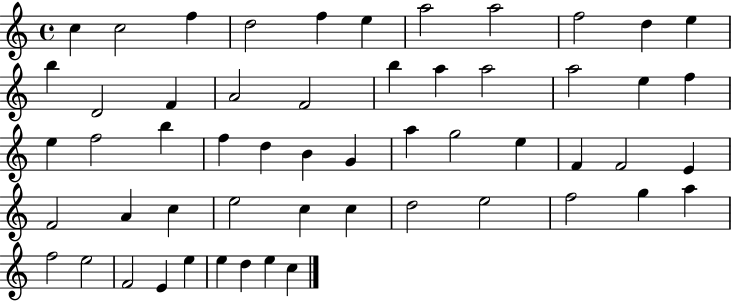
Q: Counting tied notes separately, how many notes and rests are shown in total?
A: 55